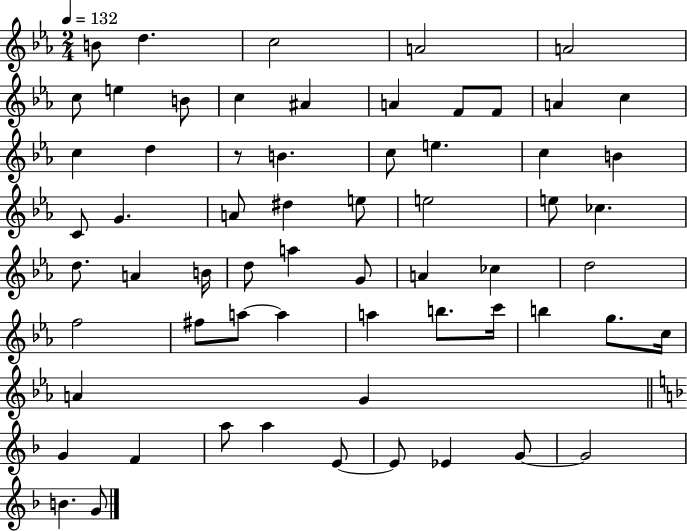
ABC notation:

X:1
T:
M:2/4
L:1/8
Q:1/4=132
K:Eb
=B d3 | c4 | =A4 | =A4 |
c =e2 =B | c2 ^A2 | =A2 F F | =A2 c2 |
c2 d2 | z =B3 | c =e3 | c2 =B2 |
C G3 | =A ^d2 =e | =e4 | =e _c3 |
d3/2 =A2 =B/2 | d =a2 G | =A2 _c2 | d4 |
f4 | ^f =a- =a2 | =a2 =b3/2 c'/2 | =b2 g3/2 c/2 |
=A2 G2 ||
K:Dm
G2 F2 | a a2 E- | E _E2 G- | G4 |
=B3 G |]